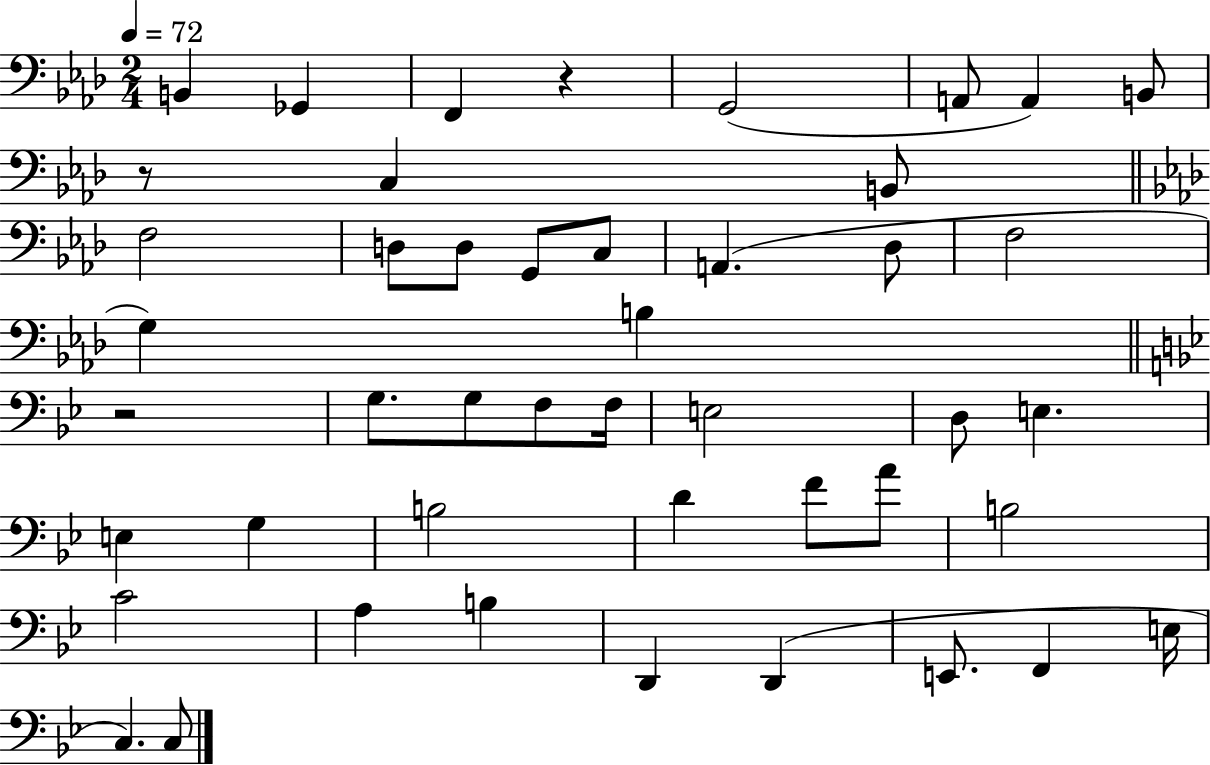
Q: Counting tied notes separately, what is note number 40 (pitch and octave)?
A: F2